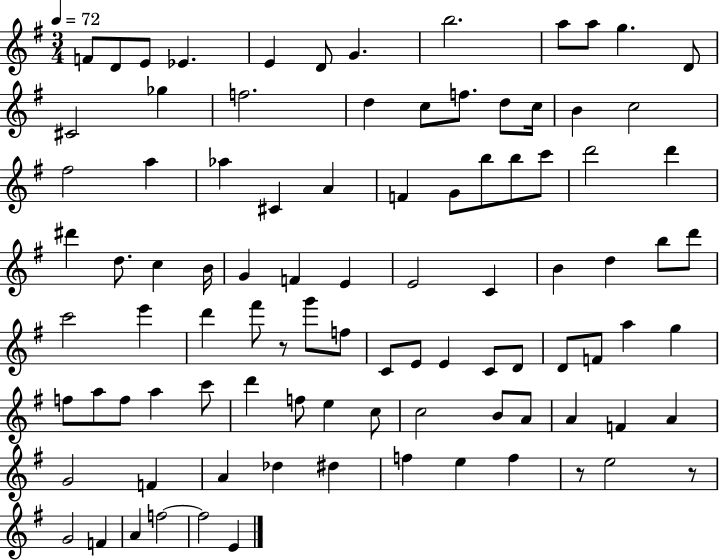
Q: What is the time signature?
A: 3/4